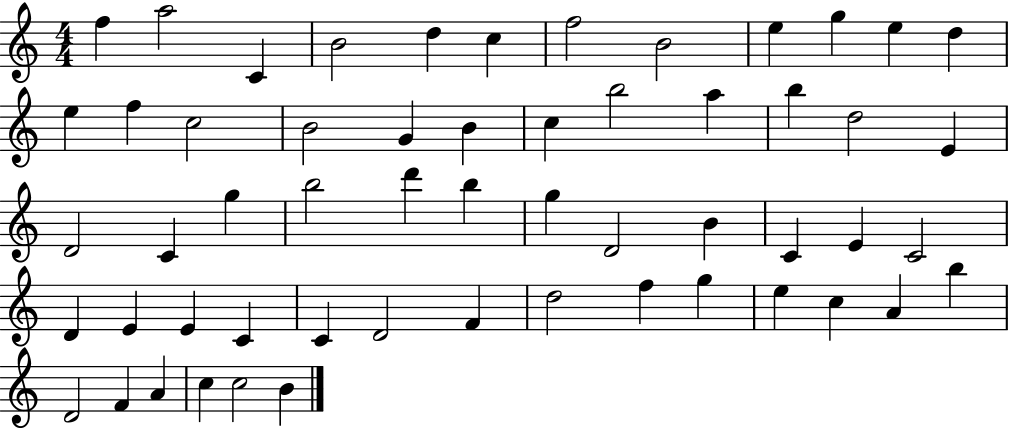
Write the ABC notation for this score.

X:1
T:
M:4/4
L:1/8
K:C
f2 a4 C2 | B4 d2 c2 | f4 B4 | e2 g2 e2 d2 |
e2 f2 c4 | B4 G2 B2 | c2 b4 a2 | b2 d4 E2 |
D4 C2 g2 | b4 d'2 b2 | g2 D4 B2 | C2 E2 C4 |
D2 E2 E2 C2 | C2 D4 F2 | d4 f2 g2 | e2 c2 A2 b2 |
D4 F2 A2 | c2 c4 B2 |]